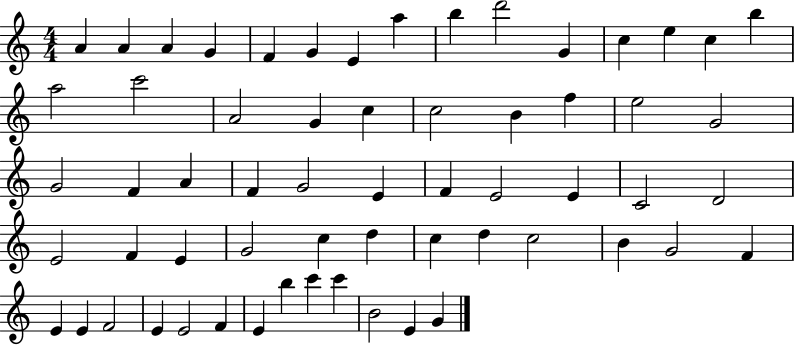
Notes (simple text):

A4/q A4/q A4/q G4/q F4/q G4/q E4/q A5/q B5/q D6/h G4/q C5/q E5/q C5/q B5/q A5/h C6/h A4/h G4/q C5/q C5/h B4/q F5/q E5/h G4/h G4/h F4/q A4/q F4/q G4/h E4/q F4/q E4/h E4/q C4/h D4/h E4/h F4/q E4/q G4/h C5/q D5/q C5/q D5/q C5/h B4/q G4/h F4/q E4/q E4/q F4/h E4/q E4/h F4/q E4/q B5/q C6/q C6/q B4/h E4/q G4/q